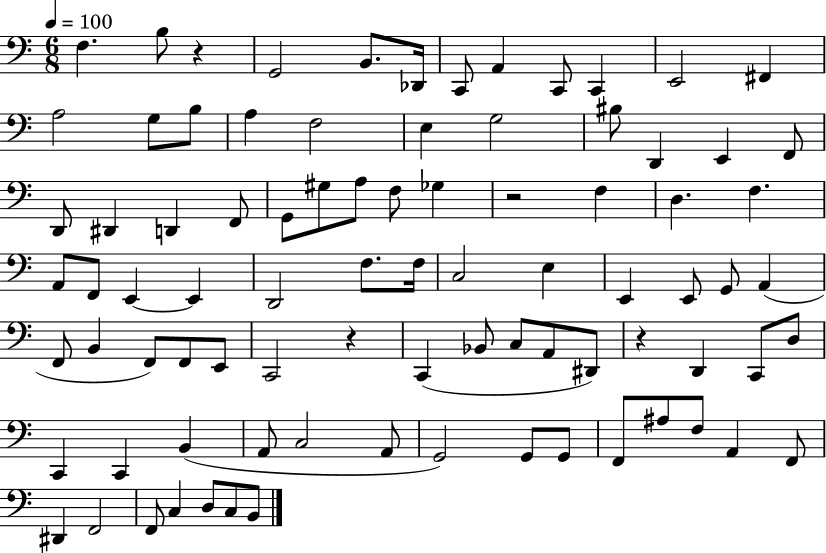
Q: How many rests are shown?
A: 4